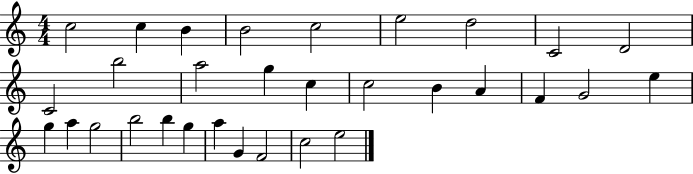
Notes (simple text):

C5/h C5/q B4/q B4/h C5/h E5/h D5/h C4/h D4/h C4/h B5/h A5/h G5/q C5/q C5/h B4/q A4/q F4/q G4/h E5/q G5/q A5/q G5/h B5/h B5/q G5/q A5/q G4/q F4/h C5/h E5/h